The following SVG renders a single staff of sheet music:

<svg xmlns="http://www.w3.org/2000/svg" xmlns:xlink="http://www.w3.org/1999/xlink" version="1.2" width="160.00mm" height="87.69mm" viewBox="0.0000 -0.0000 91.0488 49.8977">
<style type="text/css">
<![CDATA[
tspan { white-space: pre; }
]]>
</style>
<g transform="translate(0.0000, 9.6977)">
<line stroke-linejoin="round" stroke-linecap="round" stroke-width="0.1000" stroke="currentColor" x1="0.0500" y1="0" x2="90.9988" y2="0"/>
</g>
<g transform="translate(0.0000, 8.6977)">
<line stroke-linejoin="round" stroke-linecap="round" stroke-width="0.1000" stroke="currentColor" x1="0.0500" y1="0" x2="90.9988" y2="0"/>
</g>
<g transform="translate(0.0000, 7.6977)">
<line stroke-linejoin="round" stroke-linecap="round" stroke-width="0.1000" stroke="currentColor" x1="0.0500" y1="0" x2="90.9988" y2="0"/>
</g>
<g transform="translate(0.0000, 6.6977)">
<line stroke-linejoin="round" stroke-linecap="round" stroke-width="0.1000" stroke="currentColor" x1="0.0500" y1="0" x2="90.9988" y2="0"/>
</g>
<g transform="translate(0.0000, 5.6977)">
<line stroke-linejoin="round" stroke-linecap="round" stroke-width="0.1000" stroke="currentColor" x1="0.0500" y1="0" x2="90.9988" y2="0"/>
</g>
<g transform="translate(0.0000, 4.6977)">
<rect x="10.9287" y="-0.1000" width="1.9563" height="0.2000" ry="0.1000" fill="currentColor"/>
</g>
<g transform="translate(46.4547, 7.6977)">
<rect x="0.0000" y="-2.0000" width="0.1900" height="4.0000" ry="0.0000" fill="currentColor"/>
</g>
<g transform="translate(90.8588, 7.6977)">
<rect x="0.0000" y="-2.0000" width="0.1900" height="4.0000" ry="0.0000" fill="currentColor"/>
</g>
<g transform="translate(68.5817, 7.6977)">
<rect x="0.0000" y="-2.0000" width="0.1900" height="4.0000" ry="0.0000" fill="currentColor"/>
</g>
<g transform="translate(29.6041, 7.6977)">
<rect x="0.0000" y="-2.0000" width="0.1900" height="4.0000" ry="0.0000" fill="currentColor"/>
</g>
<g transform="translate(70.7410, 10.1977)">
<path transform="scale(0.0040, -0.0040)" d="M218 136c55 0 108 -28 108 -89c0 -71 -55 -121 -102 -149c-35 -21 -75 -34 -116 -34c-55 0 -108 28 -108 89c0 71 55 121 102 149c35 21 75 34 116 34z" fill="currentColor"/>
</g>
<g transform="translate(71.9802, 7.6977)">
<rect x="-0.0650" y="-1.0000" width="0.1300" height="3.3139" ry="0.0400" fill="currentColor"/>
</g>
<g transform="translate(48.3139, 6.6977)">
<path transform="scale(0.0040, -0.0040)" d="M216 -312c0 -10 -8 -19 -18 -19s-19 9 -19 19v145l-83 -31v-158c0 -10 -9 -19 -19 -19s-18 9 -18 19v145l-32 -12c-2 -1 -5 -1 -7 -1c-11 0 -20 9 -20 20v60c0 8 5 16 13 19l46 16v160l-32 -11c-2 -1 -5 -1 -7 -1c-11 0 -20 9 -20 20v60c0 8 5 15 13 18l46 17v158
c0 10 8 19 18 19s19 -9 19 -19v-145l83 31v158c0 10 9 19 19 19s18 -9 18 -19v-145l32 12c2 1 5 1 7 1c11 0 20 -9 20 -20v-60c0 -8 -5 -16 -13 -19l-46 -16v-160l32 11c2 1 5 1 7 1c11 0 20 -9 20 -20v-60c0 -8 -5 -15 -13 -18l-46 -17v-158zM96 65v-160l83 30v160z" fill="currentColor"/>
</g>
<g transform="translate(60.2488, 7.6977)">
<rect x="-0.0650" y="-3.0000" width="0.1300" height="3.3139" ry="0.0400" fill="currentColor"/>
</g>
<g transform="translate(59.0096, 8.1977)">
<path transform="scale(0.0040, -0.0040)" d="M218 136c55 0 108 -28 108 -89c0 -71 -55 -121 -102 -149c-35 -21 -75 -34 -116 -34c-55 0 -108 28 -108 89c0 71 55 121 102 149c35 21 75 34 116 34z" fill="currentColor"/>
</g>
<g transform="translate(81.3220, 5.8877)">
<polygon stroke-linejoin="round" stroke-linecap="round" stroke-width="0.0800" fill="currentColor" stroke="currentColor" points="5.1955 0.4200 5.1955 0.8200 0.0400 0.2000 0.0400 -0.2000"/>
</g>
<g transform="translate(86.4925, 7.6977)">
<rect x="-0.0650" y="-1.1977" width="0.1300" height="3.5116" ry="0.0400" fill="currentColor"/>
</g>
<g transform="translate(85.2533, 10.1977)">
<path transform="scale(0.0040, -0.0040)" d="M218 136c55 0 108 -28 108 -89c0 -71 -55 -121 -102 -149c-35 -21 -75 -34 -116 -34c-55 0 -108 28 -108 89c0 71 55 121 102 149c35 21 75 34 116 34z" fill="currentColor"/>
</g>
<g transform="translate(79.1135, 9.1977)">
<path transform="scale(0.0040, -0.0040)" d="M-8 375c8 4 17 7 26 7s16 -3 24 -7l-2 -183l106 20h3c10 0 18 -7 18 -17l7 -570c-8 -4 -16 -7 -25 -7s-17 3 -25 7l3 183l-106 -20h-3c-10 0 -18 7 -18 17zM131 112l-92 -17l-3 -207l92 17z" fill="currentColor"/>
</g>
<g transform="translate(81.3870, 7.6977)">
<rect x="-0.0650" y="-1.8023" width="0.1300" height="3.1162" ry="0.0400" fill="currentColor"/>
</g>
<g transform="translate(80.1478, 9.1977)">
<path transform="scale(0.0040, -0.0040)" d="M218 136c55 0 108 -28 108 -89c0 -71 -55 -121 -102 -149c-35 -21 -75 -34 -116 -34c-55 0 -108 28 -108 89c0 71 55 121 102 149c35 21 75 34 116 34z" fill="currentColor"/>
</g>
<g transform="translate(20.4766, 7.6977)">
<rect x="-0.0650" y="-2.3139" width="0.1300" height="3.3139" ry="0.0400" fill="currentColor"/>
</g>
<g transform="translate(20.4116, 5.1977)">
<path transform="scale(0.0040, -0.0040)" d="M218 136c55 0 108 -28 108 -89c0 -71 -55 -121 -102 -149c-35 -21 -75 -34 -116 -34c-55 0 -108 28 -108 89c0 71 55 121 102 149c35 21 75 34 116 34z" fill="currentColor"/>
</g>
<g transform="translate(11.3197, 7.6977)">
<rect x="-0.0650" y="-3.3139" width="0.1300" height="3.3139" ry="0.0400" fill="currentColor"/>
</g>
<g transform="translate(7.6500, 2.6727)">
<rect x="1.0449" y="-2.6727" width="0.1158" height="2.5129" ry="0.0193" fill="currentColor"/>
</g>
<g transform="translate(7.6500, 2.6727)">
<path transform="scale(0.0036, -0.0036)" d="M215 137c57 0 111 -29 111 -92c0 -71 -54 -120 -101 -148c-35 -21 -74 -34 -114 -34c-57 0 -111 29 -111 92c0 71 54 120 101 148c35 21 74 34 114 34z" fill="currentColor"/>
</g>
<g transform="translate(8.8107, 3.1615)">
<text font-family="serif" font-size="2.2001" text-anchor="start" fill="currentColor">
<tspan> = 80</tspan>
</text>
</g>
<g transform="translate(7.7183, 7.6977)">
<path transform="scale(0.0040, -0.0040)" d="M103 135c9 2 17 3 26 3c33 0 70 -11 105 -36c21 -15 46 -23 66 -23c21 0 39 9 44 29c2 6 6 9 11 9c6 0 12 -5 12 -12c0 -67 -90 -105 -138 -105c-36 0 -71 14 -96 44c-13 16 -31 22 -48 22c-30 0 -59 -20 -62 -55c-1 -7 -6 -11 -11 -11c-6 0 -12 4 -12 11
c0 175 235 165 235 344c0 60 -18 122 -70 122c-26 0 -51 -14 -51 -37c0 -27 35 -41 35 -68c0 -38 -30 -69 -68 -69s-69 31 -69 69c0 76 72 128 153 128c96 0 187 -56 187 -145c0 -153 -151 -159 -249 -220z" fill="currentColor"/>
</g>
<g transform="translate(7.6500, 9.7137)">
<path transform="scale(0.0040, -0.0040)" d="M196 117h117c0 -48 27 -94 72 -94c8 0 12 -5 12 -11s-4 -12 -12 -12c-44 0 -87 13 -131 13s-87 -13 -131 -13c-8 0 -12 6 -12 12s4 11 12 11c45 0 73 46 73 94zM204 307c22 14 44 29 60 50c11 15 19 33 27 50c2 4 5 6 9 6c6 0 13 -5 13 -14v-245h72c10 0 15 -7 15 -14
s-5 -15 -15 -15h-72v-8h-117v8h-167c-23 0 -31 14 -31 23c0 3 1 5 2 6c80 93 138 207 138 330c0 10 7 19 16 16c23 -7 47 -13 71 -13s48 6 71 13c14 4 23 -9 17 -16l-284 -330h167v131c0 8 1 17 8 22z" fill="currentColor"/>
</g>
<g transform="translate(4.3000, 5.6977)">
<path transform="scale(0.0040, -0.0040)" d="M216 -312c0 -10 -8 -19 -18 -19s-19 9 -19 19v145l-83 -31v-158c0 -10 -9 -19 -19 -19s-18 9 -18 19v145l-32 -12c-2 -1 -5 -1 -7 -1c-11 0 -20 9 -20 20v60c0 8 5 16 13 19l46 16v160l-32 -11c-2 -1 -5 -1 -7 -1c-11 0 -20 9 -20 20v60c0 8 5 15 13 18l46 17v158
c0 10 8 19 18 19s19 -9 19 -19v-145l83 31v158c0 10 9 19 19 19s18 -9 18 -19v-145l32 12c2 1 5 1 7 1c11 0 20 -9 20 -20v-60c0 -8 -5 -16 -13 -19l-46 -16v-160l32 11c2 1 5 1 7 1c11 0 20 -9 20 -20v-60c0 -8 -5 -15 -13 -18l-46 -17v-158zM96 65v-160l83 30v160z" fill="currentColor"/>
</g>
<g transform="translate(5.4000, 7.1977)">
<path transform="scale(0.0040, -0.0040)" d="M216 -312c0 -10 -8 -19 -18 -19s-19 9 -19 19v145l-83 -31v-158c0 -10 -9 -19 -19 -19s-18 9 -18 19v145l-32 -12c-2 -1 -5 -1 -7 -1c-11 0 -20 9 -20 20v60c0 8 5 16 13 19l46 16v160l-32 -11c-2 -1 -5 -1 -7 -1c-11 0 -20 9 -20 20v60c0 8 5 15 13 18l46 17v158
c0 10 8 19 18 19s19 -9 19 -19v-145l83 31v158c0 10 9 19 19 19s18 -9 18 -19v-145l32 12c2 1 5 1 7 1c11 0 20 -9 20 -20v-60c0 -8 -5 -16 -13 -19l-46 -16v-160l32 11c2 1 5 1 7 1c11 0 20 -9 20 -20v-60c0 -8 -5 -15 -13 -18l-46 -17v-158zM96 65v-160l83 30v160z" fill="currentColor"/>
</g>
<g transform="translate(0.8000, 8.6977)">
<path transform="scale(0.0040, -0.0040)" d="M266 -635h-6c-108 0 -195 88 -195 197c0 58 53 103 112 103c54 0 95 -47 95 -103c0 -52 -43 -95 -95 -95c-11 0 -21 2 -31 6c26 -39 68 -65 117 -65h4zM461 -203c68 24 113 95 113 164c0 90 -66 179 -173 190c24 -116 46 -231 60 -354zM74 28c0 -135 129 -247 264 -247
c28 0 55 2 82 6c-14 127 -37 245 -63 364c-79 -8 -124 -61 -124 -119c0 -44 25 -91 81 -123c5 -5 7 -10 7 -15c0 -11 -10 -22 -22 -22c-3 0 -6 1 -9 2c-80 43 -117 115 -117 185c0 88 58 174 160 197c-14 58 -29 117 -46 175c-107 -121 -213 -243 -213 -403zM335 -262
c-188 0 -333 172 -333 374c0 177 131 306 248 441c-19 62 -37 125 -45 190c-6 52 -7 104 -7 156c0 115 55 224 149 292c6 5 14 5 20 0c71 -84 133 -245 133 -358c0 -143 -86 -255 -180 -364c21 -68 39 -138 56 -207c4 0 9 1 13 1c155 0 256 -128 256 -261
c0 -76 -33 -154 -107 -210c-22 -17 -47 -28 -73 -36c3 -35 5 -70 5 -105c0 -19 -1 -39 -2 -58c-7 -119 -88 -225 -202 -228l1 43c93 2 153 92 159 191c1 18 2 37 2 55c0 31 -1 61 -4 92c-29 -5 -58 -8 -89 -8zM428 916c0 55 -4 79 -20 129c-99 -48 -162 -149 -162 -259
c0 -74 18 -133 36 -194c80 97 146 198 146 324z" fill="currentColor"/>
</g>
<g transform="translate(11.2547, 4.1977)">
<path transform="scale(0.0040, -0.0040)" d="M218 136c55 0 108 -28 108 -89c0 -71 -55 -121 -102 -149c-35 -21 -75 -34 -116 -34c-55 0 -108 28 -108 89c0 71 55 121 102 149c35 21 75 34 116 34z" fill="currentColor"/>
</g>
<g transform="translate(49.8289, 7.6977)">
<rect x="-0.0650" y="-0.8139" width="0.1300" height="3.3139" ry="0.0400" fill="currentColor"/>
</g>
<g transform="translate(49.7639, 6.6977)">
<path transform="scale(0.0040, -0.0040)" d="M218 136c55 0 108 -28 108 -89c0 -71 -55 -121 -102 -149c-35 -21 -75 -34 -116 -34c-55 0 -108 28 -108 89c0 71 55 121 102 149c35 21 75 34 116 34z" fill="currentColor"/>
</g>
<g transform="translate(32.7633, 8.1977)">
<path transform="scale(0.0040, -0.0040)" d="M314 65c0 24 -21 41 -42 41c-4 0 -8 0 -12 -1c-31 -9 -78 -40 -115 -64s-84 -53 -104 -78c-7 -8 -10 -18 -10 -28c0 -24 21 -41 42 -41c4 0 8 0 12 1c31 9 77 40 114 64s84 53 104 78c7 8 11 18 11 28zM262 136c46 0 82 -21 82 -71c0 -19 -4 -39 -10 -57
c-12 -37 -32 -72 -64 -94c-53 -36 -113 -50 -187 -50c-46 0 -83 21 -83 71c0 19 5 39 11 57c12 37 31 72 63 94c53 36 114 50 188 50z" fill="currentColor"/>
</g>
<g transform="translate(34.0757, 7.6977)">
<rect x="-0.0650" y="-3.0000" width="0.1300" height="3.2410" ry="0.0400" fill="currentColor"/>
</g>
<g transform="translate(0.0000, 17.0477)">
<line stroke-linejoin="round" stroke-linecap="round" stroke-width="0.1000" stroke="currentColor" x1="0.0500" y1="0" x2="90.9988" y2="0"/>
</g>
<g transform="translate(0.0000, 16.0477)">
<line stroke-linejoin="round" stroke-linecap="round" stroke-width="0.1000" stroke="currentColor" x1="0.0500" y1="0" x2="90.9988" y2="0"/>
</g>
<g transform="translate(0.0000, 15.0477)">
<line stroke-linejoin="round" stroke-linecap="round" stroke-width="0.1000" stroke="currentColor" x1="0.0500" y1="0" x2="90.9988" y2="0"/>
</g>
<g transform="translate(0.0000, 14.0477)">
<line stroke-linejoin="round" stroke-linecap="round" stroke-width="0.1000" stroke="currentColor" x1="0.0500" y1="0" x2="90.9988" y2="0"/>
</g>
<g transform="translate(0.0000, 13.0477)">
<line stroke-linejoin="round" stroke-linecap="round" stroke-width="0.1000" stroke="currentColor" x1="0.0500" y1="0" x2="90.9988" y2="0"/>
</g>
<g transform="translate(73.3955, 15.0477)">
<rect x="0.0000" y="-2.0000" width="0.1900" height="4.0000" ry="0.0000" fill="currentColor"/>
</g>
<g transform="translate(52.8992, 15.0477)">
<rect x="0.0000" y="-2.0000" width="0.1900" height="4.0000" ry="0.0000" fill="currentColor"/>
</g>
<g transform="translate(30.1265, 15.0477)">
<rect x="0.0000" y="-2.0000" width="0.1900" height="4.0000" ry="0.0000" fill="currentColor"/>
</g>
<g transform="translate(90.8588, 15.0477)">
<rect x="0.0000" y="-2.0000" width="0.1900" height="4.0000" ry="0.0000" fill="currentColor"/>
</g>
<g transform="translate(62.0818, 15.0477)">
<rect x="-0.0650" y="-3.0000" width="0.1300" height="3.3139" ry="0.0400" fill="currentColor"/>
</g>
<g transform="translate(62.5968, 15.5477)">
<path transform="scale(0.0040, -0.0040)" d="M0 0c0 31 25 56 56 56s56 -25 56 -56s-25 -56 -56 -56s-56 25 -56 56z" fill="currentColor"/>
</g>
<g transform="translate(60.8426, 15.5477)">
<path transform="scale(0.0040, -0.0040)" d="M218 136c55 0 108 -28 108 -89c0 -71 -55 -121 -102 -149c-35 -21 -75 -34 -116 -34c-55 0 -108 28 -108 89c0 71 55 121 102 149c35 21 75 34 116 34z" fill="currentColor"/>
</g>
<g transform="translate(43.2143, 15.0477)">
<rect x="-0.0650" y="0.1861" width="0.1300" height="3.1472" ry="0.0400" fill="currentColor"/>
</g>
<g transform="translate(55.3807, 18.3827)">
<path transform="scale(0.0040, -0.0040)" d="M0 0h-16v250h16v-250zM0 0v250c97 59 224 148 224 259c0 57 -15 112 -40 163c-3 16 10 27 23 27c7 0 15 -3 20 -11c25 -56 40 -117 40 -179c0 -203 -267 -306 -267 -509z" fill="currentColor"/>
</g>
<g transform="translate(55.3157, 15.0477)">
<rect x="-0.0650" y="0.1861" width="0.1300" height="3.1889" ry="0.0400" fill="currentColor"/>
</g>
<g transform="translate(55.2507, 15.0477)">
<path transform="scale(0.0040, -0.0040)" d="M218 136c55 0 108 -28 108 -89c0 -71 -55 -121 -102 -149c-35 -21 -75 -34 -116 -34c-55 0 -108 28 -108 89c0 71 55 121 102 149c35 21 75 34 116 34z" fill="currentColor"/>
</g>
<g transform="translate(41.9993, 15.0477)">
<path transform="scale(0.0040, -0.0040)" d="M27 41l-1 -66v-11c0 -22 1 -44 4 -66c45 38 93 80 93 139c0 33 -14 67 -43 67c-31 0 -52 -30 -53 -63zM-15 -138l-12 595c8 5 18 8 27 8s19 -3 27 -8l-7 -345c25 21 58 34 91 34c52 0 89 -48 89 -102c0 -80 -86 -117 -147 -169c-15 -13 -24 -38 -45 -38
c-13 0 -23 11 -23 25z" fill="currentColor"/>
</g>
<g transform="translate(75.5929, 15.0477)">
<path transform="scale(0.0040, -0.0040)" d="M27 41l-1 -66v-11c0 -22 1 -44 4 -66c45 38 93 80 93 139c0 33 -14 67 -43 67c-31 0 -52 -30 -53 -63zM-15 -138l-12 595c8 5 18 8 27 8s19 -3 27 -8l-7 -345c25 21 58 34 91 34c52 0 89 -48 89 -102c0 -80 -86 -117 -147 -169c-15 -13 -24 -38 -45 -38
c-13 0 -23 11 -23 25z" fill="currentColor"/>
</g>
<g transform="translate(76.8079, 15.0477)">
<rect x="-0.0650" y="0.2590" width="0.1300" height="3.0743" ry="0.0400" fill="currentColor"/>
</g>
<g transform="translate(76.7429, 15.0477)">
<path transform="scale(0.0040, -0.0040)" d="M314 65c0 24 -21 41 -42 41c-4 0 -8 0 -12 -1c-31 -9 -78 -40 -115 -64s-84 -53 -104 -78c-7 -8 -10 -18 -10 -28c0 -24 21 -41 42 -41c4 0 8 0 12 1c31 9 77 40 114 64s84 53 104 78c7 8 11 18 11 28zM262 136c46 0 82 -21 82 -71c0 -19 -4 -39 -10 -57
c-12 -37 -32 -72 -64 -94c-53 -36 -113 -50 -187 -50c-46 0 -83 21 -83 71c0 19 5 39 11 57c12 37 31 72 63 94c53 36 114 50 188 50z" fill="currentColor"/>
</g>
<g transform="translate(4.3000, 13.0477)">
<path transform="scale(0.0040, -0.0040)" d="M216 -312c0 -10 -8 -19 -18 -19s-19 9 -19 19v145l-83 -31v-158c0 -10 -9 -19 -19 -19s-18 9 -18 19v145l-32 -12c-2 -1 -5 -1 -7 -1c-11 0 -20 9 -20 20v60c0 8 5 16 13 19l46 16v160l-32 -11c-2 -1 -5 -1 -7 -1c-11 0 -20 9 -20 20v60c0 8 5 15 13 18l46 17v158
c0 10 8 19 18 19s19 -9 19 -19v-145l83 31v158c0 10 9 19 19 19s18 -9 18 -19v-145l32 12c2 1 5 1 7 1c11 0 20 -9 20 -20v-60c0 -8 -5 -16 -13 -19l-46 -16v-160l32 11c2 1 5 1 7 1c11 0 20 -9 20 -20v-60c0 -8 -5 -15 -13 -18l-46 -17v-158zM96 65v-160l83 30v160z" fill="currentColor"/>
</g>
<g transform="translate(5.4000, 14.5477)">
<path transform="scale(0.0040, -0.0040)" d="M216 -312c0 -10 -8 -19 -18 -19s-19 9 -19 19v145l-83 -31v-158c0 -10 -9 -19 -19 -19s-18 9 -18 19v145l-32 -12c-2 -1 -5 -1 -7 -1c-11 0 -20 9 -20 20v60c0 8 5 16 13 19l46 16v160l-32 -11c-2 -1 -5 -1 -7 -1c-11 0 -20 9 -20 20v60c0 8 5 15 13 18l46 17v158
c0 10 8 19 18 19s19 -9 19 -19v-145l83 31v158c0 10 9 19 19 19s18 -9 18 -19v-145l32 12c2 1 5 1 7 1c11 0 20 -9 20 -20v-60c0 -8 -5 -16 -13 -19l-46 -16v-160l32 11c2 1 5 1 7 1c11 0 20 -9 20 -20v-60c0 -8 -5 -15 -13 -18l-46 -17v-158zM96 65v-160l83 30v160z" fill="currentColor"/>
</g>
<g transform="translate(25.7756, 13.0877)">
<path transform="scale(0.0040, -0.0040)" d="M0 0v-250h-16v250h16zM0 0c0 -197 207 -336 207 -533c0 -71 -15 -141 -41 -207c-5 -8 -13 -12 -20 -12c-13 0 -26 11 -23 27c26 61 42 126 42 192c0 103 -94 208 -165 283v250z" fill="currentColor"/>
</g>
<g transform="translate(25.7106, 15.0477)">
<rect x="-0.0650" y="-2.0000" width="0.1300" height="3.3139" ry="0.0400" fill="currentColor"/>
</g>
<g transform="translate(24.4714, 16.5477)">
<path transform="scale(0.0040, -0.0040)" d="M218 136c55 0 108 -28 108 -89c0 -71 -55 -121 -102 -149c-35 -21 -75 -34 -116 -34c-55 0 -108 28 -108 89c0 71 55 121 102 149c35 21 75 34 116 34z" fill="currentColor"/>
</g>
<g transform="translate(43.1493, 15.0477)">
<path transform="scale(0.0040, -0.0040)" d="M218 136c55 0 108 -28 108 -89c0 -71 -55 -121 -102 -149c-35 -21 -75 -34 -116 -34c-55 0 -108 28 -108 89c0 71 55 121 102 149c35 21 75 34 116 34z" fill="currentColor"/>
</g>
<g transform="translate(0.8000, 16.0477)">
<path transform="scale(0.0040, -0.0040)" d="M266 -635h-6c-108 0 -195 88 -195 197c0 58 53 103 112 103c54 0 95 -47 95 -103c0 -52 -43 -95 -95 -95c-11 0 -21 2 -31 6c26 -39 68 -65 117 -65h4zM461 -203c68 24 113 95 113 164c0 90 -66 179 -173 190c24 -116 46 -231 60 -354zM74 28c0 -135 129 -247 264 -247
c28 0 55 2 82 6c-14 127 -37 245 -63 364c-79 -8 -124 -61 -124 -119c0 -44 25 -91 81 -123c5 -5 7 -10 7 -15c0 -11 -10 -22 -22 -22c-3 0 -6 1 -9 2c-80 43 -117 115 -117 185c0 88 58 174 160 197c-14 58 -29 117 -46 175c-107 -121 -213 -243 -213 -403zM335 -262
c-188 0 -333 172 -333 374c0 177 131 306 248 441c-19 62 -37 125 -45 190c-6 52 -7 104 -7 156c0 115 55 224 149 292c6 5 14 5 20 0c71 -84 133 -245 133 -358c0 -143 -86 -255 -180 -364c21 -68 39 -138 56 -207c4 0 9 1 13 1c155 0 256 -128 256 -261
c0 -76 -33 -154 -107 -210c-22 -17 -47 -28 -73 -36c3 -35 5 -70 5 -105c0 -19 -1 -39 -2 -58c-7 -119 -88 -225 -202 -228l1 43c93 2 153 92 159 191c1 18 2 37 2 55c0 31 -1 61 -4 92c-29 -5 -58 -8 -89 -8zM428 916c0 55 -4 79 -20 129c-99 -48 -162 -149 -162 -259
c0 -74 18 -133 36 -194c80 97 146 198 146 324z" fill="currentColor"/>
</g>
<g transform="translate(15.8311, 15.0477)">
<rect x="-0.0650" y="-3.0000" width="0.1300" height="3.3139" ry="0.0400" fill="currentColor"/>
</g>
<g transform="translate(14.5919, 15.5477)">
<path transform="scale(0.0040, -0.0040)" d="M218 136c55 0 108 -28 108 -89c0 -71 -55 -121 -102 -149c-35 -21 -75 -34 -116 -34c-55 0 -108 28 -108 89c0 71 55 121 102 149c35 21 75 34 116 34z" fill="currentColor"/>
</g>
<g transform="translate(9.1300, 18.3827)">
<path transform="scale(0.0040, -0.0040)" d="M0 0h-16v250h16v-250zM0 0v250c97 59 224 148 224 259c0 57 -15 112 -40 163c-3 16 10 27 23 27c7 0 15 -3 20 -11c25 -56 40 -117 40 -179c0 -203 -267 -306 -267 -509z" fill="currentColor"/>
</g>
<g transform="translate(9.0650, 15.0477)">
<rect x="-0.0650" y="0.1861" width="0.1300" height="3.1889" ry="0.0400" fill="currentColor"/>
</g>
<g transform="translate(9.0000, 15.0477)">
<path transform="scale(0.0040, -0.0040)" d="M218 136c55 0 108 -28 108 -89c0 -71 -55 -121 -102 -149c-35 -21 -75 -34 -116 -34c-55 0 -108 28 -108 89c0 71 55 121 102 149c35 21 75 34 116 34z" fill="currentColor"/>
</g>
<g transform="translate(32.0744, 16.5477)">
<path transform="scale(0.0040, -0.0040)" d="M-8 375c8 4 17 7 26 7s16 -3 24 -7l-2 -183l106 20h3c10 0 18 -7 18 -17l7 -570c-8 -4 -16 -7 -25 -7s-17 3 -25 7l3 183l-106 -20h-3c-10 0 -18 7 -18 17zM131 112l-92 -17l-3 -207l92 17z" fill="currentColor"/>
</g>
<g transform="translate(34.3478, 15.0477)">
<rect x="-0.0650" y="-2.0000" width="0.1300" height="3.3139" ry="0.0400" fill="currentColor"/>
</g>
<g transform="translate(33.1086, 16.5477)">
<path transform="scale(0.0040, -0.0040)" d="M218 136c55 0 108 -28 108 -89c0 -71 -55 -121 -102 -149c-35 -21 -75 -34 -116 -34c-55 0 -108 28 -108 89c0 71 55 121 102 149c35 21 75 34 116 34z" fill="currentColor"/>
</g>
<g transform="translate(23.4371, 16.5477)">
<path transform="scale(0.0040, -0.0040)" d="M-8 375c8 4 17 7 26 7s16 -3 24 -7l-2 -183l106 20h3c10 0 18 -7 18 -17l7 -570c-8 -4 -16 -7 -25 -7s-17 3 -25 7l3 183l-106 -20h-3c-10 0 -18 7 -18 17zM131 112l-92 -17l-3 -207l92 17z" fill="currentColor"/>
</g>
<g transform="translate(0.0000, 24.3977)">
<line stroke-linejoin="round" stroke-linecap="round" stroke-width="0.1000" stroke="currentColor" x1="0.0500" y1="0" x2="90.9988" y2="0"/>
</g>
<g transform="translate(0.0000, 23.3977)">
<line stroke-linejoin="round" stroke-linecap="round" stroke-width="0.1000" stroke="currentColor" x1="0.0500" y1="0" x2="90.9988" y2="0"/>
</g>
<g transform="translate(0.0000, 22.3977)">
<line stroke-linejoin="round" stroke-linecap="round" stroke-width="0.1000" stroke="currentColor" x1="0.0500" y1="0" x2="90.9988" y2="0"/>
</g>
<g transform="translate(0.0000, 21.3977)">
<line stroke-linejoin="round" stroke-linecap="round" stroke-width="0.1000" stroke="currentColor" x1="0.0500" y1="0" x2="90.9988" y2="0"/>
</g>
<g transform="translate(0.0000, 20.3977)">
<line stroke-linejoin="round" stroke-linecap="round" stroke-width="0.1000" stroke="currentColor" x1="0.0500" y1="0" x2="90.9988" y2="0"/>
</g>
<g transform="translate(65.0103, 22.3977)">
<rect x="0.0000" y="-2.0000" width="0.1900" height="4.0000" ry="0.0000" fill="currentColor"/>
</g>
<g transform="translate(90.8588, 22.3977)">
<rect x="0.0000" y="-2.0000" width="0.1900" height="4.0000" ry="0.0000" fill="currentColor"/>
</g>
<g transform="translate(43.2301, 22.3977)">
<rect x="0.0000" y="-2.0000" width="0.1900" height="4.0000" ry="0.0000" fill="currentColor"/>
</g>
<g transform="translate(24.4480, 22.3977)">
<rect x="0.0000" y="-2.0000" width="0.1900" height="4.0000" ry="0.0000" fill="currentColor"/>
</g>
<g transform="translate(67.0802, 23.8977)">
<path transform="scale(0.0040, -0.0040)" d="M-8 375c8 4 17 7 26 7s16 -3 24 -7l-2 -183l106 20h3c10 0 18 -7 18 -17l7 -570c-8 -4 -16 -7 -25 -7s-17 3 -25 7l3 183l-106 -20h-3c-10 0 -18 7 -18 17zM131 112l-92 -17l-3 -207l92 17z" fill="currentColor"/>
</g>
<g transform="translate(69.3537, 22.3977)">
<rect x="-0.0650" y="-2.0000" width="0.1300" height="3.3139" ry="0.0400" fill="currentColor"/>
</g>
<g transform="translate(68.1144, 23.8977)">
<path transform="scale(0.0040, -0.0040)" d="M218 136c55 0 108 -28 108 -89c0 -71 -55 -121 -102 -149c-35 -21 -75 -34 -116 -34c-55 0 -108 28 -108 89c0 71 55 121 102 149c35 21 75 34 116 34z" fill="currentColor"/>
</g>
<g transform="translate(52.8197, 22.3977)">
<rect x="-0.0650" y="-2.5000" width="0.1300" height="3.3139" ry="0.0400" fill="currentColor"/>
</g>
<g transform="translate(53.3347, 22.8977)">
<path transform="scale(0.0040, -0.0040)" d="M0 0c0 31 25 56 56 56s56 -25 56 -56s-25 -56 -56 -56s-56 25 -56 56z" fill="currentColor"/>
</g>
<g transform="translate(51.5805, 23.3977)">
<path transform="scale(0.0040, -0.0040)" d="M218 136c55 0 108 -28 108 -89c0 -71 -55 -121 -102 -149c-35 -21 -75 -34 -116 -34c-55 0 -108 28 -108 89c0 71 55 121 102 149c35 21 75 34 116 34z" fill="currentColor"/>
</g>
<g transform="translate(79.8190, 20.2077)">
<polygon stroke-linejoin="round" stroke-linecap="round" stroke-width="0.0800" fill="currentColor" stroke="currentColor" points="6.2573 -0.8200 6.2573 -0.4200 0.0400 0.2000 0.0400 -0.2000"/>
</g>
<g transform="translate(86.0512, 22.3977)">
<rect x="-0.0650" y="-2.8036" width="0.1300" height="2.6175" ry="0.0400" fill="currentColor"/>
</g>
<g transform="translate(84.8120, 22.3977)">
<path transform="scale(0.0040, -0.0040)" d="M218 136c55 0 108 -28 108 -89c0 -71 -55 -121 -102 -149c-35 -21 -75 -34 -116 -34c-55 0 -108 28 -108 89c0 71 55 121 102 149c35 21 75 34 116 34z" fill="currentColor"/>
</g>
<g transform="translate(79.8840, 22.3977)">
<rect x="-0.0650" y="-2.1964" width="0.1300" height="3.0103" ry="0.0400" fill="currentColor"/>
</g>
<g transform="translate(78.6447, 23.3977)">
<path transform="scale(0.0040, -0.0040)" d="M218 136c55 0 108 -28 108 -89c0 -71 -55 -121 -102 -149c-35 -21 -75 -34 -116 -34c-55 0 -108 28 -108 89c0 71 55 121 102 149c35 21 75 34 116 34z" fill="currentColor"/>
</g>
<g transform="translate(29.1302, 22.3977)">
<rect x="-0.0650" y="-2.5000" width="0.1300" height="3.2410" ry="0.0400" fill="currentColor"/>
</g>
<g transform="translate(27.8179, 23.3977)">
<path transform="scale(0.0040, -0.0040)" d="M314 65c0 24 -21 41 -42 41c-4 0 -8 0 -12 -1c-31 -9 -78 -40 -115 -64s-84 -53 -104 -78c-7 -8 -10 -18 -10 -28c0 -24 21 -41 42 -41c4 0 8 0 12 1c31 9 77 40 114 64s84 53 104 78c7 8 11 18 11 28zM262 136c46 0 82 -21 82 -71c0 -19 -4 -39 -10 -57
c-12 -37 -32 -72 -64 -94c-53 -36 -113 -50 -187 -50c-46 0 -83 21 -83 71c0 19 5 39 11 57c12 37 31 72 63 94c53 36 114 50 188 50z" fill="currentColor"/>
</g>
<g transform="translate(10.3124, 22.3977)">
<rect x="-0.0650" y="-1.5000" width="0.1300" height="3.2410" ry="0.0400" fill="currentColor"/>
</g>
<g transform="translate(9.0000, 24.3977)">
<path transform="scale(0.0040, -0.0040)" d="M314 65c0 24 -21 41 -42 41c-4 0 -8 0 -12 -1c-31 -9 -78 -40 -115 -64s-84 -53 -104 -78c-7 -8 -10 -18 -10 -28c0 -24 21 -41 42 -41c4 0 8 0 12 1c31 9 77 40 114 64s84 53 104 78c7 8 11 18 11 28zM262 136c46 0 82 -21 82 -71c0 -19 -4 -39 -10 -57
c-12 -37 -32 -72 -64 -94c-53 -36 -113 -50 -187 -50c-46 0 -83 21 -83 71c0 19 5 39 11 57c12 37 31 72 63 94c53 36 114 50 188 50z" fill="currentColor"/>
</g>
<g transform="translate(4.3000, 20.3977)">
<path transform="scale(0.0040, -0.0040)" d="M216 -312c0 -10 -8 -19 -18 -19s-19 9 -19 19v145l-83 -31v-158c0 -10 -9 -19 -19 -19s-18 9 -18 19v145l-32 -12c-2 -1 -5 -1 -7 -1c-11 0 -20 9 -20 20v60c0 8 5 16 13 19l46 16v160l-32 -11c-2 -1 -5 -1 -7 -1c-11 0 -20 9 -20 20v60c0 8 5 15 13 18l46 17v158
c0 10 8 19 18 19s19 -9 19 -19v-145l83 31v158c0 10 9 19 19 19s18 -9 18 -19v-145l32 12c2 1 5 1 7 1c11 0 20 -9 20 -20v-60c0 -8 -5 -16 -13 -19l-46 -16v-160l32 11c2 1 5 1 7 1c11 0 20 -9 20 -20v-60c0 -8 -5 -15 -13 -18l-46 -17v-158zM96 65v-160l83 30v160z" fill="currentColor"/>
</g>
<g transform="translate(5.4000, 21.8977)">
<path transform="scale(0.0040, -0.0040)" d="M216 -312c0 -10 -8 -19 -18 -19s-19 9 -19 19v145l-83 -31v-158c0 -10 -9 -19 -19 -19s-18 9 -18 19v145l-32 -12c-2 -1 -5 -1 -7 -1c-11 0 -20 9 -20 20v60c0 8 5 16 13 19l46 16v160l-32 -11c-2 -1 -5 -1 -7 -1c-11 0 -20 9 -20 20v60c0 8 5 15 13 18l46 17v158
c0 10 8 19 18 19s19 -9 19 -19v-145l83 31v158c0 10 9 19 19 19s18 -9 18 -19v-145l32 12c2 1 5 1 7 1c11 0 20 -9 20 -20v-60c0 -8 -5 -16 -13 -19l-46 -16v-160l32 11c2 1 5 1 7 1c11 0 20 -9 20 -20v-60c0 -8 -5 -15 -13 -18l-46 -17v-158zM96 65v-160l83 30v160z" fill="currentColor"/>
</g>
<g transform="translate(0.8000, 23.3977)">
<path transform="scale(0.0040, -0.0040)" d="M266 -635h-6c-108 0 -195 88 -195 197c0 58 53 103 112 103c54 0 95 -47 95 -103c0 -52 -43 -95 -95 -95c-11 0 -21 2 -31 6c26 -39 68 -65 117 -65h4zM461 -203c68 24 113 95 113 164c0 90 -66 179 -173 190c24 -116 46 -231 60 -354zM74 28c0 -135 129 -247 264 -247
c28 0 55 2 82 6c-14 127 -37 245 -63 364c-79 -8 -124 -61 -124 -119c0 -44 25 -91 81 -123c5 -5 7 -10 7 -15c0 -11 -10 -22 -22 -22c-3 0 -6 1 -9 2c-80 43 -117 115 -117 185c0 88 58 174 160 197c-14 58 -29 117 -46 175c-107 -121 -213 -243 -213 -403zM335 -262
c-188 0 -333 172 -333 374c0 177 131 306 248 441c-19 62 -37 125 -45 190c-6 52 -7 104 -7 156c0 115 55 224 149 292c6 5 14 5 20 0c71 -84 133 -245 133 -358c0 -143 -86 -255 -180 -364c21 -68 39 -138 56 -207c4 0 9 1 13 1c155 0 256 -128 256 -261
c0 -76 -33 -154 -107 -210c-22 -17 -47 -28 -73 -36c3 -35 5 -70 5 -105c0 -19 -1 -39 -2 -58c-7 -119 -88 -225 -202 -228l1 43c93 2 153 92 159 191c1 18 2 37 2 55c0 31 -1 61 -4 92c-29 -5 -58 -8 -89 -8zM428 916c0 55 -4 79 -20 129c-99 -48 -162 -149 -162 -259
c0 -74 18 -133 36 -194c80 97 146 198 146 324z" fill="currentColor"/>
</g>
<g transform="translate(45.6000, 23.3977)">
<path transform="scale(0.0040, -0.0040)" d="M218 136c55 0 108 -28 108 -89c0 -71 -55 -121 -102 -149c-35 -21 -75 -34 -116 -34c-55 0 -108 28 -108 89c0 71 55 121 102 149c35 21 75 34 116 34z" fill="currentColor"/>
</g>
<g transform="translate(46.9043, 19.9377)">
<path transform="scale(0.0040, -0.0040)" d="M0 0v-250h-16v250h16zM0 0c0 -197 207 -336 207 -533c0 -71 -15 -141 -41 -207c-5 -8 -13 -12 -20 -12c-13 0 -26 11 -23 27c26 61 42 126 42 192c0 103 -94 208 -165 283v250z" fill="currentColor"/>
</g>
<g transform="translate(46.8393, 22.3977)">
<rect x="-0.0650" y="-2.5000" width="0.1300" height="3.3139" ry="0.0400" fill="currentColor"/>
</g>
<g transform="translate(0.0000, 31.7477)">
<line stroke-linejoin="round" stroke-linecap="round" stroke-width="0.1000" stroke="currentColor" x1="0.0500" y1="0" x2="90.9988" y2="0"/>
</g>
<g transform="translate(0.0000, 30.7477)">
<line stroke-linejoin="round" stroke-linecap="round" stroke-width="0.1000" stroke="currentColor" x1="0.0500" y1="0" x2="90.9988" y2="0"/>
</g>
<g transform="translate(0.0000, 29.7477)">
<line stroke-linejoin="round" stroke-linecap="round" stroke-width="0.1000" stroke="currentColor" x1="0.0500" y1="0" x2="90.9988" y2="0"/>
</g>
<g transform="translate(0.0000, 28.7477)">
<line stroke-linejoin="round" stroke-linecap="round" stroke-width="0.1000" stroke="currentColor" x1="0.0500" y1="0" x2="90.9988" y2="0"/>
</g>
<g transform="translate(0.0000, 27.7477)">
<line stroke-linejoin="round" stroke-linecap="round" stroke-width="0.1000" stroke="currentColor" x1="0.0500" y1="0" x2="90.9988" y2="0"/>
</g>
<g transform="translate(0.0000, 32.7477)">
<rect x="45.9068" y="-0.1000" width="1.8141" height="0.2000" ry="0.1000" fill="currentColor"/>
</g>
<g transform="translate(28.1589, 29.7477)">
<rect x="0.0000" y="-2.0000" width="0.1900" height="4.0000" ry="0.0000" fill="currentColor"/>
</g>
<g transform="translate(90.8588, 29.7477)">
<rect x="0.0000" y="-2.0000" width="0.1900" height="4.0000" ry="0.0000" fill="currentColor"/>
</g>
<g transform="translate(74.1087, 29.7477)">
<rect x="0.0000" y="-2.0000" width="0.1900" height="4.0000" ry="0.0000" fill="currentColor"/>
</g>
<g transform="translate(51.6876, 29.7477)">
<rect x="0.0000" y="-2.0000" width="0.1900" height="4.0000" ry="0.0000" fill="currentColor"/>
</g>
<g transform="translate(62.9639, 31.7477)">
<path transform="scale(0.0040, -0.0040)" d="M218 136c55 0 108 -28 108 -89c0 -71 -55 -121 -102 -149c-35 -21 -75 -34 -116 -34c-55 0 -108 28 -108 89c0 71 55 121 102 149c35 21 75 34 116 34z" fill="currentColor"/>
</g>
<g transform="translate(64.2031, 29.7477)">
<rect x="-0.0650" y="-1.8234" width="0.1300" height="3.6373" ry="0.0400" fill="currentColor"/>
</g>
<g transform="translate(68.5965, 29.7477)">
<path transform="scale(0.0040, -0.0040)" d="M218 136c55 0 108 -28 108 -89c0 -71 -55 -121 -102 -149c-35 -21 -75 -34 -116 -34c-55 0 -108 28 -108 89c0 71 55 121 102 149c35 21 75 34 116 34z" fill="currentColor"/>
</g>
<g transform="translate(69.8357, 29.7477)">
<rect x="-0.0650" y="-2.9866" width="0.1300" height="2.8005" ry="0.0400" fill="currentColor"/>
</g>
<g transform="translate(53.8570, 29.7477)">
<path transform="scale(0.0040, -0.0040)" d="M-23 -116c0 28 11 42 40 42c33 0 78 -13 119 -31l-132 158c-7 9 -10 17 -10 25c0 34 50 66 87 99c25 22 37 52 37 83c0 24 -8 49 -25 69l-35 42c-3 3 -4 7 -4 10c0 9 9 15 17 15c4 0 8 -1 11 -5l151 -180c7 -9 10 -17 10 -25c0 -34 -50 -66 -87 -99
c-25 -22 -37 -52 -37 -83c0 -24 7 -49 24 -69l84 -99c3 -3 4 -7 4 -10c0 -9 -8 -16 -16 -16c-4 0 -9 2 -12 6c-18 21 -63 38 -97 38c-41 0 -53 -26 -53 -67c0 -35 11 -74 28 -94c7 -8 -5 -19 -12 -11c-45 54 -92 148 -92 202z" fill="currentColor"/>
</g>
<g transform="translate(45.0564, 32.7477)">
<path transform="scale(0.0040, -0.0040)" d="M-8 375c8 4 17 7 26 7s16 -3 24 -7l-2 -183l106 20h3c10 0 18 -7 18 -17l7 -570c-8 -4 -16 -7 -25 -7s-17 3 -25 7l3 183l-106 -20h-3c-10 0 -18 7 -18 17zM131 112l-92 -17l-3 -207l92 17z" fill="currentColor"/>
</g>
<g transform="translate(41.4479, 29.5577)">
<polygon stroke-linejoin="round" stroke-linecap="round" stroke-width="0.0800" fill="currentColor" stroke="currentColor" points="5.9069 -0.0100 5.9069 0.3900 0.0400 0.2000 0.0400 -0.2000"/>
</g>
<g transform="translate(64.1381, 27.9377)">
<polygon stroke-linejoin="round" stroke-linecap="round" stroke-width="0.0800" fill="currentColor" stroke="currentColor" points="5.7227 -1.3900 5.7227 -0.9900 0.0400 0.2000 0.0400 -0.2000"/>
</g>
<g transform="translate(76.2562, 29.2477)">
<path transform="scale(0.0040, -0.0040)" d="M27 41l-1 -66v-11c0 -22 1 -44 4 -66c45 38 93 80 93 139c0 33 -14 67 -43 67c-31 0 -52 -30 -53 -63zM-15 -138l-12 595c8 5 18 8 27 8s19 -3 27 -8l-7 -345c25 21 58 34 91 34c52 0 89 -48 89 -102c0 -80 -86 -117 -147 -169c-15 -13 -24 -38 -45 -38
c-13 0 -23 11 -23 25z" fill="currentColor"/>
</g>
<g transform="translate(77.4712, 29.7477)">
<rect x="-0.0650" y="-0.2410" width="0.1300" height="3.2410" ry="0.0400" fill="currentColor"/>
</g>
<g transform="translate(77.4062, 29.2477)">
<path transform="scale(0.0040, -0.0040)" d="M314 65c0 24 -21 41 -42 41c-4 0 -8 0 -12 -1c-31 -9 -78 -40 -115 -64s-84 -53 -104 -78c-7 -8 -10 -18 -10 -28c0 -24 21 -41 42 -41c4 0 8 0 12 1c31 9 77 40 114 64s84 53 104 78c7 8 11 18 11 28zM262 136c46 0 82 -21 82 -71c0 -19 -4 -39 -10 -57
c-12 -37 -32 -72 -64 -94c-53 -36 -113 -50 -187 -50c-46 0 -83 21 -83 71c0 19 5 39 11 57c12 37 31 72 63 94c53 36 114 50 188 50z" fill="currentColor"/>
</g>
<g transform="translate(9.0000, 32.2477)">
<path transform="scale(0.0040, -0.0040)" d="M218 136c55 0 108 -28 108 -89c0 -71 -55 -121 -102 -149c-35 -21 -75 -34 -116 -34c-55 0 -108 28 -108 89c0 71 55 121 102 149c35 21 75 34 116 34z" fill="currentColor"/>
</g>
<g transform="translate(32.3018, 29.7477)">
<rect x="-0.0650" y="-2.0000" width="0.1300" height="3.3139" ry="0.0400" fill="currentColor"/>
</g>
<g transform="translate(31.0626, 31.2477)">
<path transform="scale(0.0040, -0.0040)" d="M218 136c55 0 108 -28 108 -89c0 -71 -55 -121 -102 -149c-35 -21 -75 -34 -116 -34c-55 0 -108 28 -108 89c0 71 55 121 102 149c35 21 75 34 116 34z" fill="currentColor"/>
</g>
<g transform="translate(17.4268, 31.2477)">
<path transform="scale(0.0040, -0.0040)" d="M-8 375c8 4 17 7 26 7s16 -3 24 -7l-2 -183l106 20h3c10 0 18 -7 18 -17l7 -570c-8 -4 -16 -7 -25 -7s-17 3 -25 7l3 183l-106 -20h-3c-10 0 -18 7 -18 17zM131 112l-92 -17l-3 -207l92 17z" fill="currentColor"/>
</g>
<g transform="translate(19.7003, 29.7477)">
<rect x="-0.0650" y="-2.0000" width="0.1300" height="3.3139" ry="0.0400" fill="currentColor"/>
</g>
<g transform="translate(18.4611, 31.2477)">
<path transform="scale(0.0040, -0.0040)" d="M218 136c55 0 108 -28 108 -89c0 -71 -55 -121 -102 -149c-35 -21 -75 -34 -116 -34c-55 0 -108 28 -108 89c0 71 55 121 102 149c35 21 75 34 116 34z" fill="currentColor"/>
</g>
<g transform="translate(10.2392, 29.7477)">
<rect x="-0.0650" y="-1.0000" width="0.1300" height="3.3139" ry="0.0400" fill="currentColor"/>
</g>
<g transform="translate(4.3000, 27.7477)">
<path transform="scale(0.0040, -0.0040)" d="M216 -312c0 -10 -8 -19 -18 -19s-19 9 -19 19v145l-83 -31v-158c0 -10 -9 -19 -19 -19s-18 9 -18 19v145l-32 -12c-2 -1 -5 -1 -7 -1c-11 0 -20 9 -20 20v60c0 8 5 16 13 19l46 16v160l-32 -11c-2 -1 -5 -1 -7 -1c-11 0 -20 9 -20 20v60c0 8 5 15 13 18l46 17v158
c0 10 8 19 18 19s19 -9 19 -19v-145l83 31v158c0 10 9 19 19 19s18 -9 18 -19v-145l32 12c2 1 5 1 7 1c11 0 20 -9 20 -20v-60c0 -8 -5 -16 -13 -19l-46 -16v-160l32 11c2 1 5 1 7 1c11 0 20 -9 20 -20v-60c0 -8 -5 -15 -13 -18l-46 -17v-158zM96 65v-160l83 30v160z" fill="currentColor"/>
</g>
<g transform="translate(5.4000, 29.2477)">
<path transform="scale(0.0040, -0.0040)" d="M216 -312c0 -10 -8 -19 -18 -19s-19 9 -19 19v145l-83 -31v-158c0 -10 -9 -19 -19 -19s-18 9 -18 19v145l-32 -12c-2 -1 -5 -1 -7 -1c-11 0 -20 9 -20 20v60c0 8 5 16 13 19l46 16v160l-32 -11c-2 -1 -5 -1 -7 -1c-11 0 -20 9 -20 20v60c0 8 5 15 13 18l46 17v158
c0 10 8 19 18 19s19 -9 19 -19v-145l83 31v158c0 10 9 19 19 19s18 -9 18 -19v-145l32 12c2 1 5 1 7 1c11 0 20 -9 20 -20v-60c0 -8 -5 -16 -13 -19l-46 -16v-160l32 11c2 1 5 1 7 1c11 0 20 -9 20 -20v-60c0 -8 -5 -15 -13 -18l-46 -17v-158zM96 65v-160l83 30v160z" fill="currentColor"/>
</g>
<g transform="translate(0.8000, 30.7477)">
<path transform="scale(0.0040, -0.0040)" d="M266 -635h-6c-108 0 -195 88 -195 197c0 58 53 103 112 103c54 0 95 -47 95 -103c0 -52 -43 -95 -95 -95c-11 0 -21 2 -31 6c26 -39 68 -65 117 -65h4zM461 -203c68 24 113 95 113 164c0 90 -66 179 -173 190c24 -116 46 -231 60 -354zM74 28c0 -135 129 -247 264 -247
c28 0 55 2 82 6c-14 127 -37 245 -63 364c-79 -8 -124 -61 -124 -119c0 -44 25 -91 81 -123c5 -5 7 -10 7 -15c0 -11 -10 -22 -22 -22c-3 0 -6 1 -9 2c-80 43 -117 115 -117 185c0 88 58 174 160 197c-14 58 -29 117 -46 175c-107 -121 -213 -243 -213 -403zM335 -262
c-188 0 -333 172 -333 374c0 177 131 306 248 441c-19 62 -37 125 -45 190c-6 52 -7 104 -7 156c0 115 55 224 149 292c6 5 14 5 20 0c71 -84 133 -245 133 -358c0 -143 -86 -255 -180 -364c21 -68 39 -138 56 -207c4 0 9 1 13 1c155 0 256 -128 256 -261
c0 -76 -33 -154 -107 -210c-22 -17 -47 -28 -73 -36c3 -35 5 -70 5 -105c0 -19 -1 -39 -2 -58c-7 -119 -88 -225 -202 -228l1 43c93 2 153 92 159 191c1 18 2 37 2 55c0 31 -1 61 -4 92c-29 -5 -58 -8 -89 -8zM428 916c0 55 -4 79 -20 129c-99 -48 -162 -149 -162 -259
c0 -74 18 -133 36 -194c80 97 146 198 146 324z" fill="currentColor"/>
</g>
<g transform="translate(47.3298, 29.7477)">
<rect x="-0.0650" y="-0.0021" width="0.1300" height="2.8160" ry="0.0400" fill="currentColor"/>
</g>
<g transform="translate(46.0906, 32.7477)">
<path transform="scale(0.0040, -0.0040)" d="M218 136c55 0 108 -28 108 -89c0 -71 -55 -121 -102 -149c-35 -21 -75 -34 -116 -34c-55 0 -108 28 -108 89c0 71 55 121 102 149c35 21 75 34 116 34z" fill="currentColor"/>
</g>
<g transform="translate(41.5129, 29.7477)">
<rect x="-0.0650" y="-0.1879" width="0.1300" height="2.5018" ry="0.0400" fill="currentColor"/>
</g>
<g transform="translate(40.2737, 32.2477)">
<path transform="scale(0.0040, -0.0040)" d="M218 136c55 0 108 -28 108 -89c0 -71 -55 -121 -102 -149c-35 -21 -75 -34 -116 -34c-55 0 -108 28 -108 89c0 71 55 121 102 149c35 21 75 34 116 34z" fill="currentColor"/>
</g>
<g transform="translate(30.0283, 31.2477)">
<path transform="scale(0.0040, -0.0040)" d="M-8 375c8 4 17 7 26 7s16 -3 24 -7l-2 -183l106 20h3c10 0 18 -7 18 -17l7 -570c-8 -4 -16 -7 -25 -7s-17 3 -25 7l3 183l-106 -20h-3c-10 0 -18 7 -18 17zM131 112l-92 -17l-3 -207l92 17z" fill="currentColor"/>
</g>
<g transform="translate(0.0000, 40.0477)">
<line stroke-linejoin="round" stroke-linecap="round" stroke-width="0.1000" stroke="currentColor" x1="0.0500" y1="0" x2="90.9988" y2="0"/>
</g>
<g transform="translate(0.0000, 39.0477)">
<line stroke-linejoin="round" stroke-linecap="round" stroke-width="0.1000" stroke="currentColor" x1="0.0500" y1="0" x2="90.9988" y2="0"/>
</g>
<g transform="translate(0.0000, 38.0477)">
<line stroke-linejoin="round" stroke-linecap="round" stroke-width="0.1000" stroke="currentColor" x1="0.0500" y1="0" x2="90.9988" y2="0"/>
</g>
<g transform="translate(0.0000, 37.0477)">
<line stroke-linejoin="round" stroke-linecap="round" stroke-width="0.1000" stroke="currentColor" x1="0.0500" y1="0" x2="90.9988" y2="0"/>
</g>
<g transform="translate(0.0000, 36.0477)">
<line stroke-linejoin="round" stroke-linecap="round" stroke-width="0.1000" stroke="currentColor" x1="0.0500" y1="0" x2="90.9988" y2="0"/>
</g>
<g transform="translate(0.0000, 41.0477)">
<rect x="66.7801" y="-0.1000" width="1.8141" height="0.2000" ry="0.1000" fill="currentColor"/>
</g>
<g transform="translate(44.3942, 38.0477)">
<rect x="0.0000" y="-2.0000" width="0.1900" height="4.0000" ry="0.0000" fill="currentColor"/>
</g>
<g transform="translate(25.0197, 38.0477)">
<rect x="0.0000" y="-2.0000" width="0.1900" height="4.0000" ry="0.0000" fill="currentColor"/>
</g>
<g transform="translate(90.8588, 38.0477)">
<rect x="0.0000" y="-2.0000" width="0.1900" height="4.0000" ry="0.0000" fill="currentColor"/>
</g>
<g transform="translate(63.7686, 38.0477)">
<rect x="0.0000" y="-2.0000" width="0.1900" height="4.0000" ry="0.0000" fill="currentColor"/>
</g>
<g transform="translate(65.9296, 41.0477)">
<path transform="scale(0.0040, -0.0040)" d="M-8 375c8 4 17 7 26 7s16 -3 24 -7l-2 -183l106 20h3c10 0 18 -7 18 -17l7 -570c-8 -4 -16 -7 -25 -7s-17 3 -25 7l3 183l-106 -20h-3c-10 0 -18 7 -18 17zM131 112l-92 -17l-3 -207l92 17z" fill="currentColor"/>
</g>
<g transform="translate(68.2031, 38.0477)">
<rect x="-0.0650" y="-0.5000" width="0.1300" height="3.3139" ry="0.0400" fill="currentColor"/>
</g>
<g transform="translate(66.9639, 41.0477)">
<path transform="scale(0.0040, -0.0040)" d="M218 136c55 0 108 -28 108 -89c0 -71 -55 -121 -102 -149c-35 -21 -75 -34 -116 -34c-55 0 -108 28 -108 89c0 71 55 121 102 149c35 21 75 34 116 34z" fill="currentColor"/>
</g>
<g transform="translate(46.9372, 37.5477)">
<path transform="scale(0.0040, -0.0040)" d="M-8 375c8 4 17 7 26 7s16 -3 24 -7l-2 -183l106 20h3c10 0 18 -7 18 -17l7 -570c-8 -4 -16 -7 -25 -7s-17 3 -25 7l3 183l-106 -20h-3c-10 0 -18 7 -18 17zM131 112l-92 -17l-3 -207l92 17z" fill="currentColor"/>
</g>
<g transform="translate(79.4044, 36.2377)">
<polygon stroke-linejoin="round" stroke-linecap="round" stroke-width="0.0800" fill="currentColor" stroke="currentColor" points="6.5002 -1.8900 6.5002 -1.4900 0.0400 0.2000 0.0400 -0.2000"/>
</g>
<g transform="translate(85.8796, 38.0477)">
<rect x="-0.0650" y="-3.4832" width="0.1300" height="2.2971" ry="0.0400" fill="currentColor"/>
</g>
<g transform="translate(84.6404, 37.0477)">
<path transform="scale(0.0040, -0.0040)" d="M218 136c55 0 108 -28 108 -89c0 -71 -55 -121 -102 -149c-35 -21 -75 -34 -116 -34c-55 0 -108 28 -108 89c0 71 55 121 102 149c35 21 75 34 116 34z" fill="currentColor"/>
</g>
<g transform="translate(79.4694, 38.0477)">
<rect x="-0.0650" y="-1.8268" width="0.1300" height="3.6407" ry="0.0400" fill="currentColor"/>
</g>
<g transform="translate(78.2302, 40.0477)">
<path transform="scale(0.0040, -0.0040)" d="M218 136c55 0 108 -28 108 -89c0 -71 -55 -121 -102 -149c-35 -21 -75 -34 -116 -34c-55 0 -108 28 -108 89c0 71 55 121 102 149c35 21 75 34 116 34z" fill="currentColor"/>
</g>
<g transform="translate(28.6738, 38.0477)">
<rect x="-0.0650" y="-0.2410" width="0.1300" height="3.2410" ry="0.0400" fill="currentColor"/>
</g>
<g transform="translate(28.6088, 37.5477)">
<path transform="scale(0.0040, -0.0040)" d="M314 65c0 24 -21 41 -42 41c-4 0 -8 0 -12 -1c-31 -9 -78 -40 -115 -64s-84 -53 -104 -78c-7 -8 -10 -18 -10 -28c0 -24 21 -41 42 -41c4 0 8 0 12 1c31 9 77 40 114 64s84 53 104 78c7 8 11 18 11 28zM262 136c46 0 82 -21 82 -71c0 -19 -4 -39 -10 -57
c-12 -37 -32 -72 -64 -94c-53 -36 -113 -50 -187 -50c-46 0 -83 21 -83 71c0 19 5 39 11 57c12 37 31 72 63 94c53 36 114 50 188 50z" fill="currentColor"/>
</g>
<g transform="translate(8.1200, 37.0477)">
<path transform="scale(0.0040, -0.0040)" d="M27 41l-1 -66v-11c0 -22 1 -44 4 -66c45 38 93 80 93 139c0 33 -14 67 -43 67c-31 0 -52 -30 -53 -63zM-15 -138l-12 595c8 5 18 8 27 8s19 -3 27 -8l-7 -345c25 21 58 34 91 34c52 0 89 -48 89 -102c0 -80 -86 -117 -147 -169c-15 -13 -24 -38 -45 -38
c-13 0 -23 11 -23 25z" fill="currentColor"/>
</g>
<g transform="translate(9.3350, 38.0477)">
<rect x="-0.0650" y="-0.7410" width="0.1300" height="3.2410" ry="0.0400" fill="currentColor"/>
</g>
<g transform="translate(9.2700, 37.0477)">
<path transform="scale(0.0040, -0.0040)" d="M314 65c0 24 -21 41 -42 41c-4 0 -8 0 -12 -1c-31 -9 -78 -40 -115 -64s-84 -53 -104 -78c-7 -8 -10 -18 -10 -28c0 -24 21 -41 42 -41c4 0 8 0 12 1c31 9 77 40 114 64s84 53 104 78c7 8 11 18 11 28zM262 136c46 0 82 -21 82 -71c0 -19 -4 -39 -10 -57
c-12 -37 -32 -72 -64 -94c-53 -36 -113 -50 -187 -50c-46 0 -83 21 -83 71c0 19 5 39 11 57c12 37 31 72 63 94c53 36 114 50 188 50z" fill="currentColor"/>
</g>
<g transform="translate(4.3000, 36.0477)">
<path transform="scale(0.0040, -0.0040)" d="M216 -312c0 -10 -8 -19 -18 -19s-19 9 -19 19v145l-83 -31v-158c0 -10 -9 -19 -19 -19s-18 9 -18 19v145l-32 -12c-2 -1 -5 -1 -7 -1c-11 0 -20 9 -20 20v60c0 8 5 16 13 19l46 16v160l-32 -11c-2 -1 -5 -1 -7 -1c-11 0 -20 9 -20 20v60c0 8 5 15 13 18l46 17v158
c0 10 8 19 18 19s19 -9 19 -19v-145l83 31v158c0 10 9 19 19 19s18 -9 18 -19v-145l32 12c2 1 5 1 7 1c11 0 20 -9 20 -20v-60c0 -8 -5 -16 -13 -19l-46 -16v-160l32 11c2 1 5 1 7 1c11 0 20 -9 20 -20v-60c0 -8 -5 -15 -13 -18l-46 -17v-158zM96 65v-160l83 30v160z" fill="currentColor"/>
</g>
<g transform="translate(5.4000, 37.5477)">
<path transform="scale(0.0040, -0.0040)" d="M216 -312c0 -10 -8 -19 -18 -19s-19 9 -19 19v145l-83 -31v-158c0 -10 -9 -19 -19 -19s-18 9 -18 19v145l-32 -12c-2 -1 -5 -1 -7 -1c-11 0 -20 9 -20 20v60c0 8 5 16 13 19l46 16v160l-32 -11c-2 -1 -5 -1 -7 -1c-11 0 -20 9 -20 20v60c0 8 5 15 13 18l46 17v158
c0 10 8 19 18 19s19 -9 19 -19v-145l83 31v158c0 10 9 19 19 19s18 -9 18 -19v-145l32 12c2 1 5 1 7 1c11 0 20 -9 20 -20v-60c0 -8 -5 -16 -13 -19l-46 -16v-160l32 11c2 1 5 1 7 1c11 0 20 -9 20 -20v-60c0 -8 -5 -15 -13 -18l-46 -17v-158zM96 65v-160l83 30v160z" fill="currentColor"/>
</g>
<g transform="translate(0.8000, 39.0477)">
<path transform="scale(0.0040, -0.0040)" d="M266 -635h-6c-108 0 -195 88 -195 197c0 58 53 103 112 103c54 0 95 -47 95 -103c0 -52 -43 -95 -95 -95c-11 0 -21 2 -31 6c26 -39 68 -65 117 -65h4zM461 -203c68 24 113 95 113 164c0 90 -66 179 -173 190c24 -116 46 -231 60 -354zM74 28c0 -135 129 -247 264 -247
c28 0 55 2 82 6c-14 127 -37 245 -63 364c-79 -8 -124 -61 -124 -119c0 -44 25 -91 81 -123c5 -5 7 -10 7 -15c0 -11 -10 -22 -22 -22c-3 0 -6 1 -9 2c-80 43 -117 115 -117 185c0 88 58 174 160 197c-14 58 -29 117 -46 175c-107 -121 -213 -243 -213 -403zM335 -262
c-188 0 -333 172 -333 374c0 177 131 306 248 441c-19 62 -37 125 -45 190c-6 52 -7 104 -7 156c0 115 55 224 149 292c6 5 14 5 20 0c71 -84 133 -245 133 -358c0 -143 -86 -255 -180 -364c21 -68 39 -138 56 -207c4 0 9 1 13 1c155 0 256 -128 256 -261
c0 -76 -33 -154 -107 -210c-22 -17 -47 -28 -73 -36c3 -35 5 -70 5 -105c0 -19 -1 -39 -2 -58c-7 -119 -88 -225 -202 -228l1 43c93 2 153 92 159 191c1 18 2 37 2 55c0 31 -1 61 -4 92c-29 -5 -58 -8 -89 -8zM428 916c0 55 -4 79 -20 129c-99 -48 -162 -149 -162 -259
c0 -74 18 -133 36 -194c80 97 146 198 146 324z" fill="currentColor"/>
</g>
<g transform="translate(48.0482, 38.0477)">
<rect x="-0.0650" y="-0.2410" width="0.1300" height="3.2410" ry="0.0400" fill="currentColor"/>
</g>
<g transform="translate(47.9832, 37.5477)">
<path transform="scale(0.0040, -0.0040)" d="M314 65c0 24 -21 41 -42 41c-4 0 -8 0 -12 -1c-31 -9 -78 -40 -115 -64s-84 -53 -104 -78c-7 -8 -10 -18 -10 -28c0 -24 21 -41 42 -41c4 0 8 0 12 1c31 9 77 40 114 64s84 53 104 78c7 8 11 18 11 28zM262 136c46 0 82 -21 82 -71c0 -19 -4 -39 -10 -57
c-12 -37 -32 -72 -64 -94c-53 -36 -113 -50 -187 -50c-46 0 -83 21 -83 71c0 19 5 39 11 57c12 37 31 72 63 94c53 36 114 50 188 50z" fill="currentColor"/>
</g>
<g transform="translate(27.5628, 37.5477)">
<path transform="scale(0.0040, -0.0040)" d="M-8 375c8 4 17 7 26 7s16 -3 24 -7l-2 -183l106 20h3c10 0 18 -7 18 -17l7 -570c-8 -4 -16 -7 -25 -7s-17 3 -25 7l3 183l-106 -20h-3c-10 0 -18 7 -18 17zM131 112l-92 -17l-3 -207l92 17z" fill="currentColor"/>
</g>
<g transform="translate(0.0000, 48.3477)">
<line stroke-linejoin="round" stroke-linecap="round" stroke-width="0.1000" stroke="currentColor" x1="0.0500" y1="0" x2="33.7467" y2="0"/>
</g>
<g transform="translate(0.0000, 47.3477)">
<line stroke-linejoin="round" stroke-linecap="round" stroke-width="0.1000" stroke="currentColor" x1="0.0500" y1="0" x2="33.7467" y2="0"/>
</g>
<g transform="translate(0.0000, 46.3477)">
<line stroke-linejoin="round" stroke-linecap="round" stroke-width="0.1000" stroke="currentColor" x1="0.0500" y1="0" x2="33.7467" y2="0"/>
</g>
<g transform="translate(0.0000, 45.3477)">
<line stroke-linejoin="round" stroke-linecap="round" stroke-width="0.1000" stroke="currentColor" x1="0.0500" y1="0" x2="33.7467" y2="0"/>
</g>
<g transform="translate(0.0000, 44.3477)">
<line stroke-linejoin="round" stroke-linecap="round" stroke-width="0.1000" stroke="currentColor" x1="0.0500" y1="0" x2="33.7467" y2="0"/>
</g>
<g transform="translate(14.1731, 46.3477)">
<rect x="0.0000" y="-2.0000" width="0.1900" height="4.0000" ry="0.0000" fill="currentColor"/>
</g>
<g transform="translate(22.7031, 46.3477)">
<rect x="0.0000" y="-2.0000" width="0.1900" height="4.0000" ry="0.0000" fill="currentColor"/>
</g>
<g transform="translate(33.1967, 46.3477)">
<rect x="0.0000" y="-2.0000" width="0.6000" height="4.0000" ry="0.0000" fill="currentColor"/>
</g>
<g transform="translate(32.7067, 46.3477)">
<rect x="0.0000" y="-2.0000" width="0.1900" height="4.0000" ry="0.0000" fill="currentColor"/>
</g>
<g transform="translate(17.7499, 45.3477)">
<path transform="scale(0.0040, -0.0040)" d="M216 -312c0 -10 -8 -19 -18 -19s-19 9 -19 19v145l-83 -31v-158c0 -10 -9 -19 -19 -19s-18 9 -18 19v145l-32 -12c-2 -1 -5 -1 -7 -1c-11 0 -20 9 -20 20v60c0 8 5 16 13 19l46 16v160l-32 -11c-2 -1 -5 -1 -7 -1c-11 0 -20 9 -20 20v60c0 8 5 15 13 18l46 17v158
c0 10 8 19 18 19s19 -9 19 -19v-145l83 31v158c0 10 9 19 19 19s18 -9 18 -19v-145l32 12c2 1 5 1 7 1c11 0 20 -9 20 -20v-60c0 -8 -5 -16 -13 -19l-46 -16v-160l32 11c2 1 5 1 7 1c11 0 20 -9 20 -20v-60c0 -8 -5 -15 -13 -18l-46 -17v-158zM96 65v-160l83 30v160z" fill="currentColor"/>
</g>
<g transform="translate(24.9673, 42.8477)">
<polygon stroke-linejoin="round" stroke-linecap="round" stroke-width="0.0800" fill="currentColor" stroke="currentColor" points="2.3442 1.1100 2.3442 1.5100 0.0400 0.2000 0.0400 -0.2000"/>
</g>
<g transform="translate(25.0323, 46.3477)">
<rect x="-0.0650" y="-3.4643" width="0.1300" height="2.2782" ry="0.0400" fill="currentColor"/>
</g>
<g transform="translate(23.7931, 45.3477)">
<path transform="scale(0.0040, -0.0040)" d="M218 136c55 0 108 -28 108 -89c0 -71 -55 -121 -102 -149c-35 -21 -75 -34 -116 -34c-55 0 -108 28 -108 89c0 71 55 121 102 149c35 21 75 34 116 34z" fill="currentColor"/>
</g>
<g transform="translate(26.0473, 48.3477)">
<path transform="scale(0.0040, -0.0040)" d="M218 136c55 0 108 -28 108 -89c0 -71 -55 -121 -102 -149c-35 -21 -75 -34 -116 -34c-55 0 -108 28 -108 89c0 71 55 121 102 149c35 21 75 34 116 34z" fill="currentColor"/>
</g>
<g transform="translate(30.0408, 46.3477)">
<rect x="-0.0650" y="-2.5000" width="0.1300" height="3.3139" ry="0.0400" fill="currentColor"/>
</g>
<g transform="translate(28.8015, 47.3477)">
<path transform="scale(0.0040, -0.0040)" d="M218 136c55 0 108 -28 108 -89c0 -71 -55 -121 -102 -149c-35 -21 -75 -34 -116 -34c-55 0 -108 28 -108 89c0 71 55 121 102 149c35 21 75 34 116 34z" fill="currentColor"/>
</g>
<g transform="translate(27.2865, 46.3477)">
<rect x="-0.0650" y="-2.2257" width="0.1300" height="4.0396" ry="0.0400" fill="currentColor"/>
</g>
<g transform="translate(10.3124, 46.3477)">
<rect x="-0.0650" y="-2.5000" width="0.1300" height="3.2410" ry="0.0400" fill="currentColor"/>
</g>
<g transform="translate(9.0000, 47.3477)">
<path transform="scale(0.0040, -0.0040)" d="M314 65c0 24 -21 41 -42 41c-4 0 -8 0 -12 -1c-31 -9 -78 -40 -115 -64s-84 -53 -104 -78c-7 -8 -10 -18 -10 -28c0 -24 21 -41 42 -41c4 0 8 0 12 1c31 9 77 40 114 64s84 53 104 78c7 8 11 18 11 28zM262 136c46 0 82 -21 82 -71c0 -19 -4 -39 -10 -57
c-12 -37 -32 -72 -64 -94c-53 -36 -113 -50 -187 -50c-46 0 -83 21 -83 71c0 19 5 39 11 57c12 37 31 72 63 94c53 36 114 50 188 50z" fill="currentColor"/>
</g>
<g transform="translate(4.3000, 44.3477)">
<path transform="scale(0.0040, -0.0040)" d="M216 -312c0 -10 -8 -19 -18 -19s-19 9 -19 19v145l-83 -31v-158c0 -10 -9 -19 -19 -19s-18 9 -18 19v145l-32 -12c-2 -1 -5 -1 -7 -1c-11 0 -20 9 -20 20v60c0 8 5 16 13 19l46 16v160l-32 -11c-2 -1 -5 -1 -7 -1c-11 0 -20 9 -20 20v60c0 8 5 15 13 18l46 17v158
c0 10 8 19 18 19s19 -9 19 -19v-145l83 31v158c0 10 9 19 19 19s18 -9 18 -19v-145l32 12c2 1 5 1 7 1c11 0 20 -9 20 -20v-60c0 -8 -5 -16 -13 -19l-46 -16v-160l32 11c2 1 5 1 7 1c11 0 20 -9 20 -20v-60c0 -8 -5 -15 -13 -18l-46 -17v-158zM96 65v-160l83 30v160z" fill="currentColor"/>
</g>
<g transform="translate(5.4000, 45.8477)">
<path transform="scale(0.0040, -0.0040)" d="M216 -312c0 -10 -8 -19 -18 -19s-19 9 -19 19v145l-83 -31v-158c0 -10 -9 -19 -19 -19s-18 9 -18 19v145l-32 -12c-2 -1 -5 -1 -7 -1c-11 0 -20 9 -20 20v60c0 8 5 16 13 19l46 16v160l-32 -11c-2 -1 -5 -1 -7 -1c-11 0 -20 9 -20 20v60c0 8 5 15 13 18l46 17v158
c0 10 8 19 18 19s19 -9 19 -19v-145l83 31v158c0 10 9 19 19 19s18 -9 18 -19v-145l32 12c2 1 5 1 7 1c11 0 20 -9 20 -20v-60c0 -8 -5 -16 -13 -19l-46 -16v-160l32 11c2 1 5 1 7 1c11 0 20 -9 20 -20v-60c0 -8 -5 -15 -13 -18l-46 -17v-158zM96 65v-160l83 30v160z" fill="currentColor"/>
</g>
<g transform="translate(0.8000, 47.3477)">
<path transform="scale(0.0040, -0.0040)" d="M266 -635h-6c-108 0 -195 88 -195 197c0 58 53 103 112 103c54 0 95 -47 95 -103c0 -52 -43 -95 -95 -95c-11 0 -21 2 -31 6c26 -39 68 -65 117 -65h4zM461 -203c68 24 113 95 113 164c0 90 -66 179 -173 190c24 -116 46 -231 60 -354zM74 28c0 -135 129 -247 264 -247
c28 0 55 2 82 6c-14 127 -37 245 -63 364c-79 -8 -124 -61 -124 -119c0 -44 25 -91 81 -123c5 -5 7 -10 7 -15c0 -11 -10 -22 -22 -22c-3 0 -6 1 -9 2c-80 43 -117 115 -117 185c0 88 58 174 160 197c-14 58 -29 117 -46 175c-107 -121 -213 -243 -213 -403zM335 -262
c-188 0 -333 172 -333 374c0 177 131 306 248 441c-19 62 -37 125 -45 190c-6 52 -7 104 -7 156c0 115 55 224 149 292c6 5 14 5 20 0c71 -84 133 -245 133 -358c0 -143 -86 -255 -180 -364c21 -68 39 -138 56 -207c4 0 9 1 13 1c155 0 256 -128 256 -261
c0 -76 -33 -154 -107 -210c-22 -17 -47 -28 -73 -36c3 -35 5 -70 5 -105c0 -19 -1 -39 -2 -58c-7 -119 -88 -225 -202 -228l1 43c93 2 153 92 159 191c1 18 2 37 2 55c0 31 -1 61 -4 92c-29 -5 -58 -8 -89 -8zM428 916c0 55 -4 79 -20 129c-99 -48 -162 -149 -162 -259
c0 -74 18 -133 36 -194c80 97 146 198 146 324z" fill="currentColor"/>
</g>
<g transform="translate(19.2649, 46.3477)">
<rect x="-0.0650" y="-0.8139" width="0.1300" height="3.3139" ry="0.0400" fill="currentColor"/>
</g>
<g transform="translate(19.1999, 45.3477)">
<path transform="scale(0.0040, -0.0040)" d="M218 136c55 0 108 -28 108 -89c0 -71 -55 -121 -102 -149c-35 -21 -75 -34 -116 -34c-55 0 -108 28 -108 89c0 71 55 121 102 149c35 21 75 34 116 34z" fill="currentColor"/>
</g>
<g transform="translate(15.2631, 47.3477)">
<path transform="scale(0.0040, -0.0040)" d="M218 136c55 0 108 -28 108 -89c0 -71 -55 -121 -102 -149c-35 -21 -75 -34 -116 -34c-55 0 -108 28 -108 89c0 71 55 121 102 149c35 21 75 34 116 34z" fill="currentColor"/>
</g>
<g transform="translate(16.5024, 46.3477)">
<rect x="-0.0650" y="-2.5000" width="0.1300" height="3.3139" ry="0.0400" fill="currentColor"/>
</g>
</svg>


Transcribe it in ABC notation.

X:1
T:
M:2/4
L:1/8
Q:1/4=80
K:D
b2 g2 | A4 | ^d2 A2 | D2 =F D |
B A2 =F | =F2 _B2 | B A3 | _B4 |
E4 | G4 | G G3 | =F2 G B |
D2 =F2 | =F2 D =C | z2 E B | _c4 |
_d4 | =c4 | =c4 | =C2 E d |
G4 | G2 ^d2 | d E G2 |]